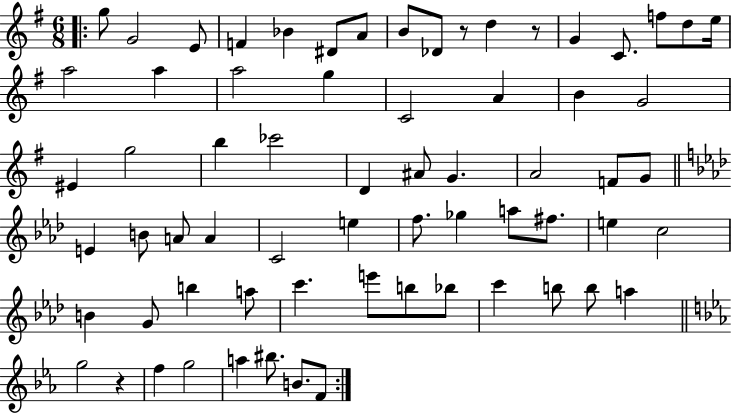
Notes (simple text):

G5/e G4/h E4/e F4/q Bb4/q D#4/e A4/e B4/e Db4/e R/e D5/q R/e G4/q C4/e. F5/e D5/e E5/s A5/h A5/q A5/h G5/q C4/h A4/q B4/q G4/h E#4/q G5/h B5/q Cb6/h D4/q A#4/e G4/q. A4/h F4/e G4/e E4/q B4/e A4/e A4/q C4/h E5/q F5/e. Gb5/q A5/e F#5/e. E5/q C5/h B4/q G4/e B5/q A5/e C6/q. E6/e B5/e Bb5/e C6/q B5/e B5/e A5/q G5/h R/q F5/q G5/h A5/q B#5/e. B4/e. F4/e